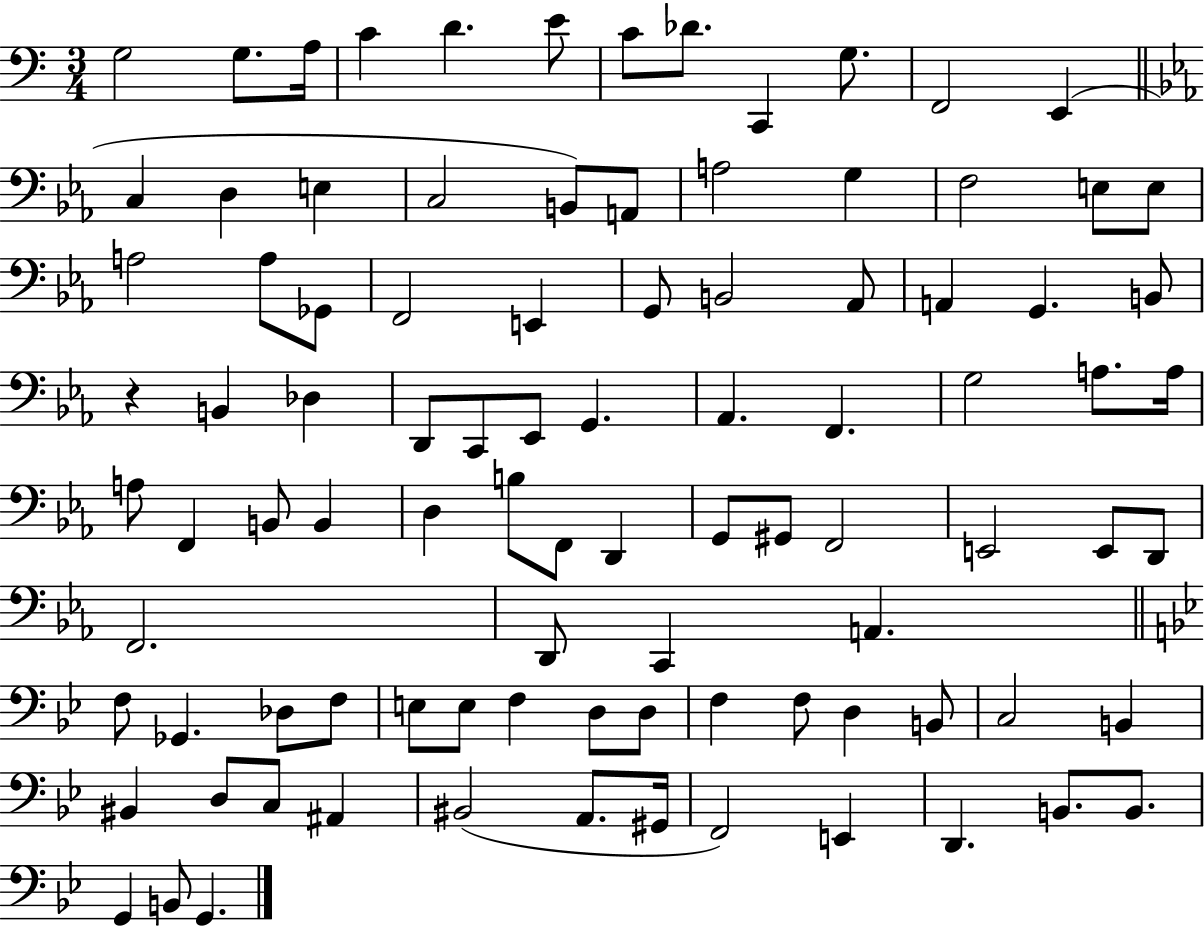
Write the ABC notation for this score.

X:1
T:
M:3/4
L:1/8
K:C clef=bass
G,4 G,3/2 A,/2 | C2 D3 E | C _D3/2 C,,2 G,3/2 | F,,4 (E,,2 ||
K:Eb clef=bass
C,2 D,2 =E,2 | C,4 =B,,) =A,, | =A,4 G,2 | F,4 =E, =E, |
=A,4 =A, _G,, | F,,4 =E,,2 | G,, =B,,4 A,, | =A,,2 G,,3 =B,, |
z2 =B,,2 _D,2 | D,, C,, E,, G,,3 | A,,3 F,,3 | G,4 =A,3/2 =A,/2 |
=A, F,,2 =B,, =B,,2 | D,2 =B, F,, D,,2 | G,, ^G,, F,,4 | =E,,4 =E,, D,, |
F,,6 | D,, C,,2 =A,,3 ||
K:Bb clef=bass
F, _G,,3 _D, F, | =E, =E, F,2 D, D, | F,2 F, D,2 =B,, | C,4 =B,,2 |
^B,,2 D, C, ^A,,2 | (^B,,4 A,,3/2 ^G,,/2 | F,,4) =E,,2 | D,,3 =B,,3/2 =B,,3/2 |
G,,2 =B,, G,,3 |]